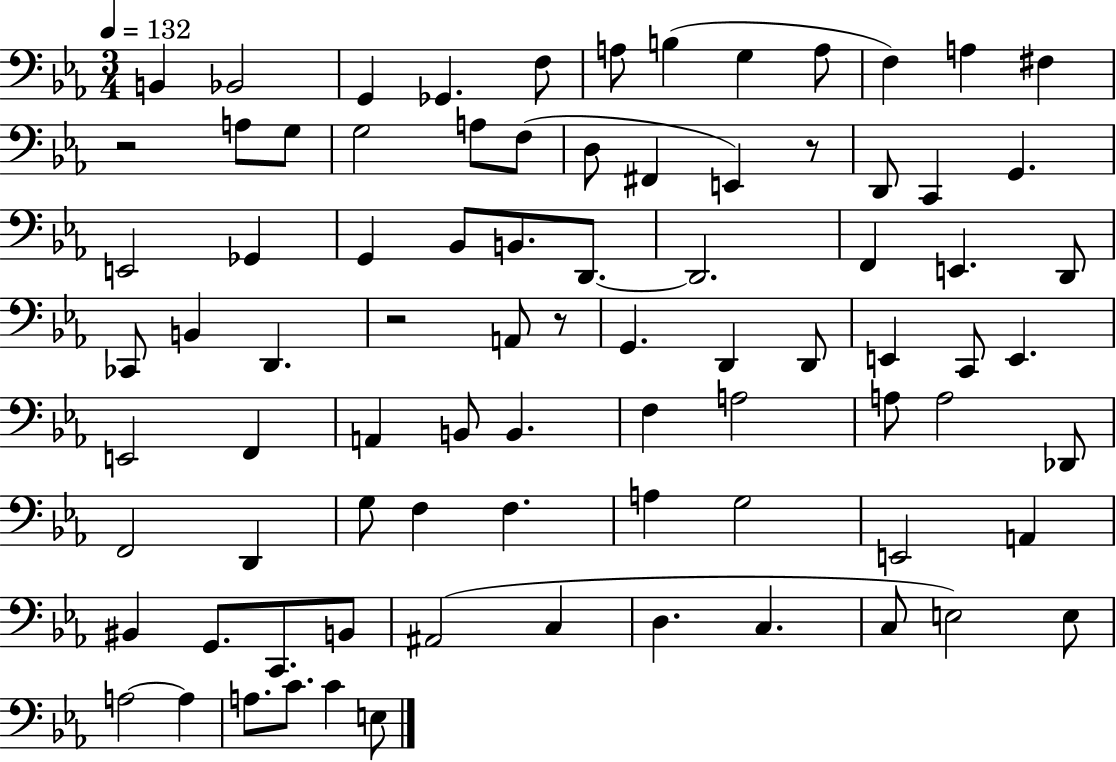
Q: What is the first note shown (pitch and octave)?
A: B2